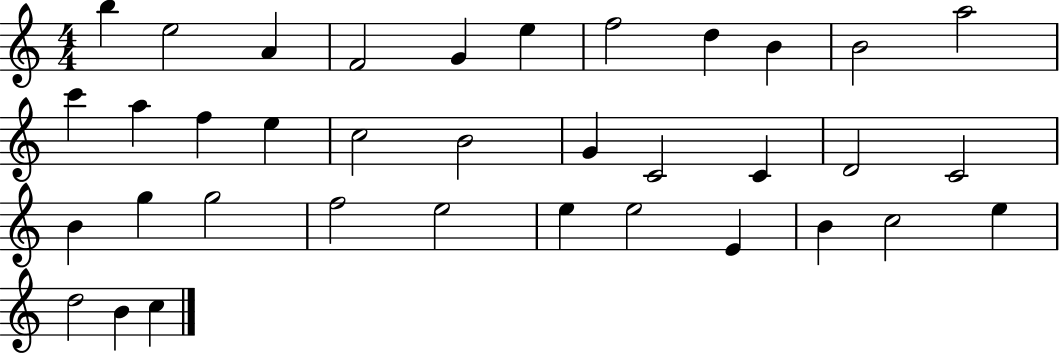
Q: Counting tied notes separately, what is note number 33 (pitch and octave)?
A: E5